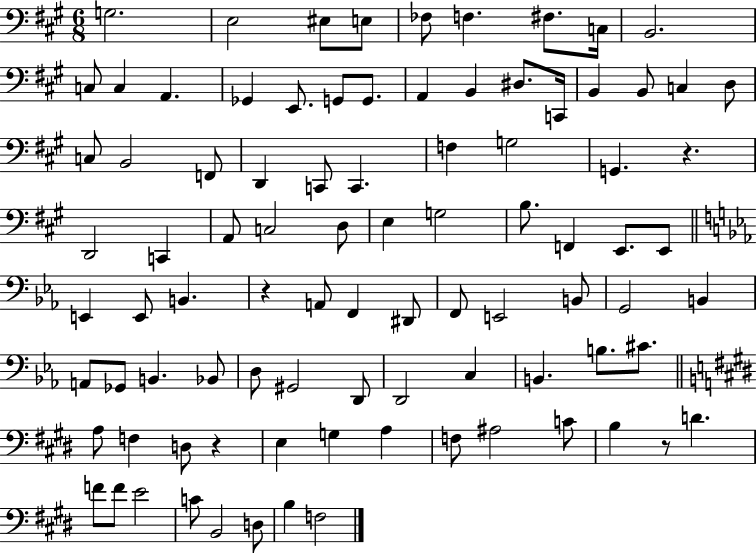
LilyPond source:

{
  \clef bass
  \numericTimeSignature
  \time 6/8
  \key a \major
  g2. | e2 eis8 e8 | fes8 f4. fis8. c16 | b,2. | \break c8 c4 a,4. | ges,4 e,8. g,8 g,8. | a,4 b,4 dis8. c,16 | b,4 b,8 c4 d8 | \break c8 b,2 f,8 | d,4 c,8 c,4. | f4 g2 | g,4. r4. | \break d,2 c,4 | a,8 c2 d8 | e4 g2 | b8. f,4 e,8. e,8 | \break \bar "||" \break \key c \minor e,4 e,8 b,4. | r4 a,8 f,4 dis,8 | f,8 e,2 b,8 | g,2 b,4 | \break a,8 ges,8 b,4. bes,8 | d8 gis,2 d,8 | d,2 c4 | b,4. b8. cis'8. | \break \bar "||" \break \key e \major a8 f4 d8 r4 | e4 g4 a4 | f8 ais2 c'8 | b4 r8 d'4. | \break f'8 f'8 e'2 | c'8 b,2 d8 | b4 f2 | \bar "|."
}